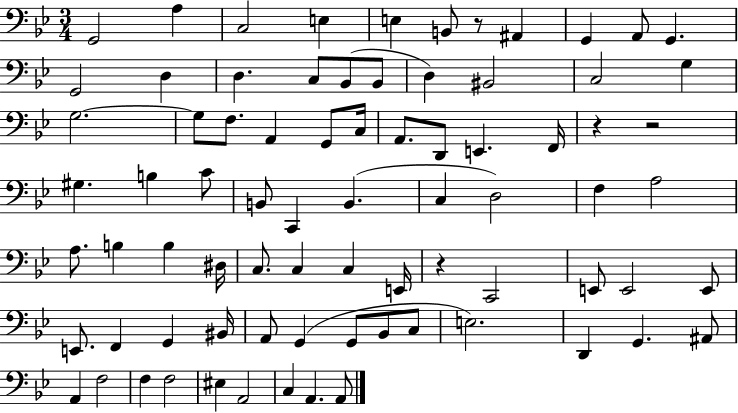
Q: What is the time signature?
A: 3/4